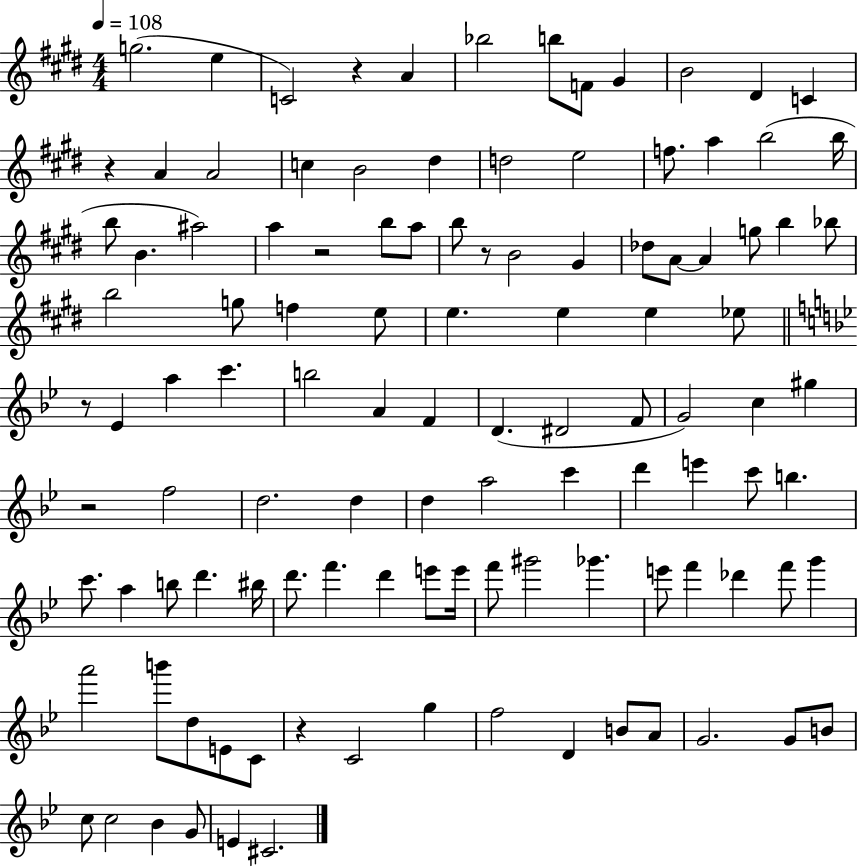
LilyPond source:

{
  \clef treble
  \numericTimeSignature
  \time 4/4
  \key e \major
  \tempo 4 = 108
  g''2.( e''4 | c'2) r4 a'4 | bes''2 b''8 f'8 gis'4 | b'2 dis'4 c'4 | \break r4 a'4 a'2 | c''4 b'2 dis''4 | d''2 e''2 | f''8. a''4 b''2( b''16 | \break b''8 b'4. ais''2) | a''4 r2 b''8 a''8 | b''8 r8 b'2 gis'4 | des''8 a'8~ a'4 g''8 b''4 bes''8 | \break b''2 g''8 f''4 e''8 | e''4. e''4 e''4 ees''8 | \bar "||" \break \key bes \major r8 ees'4 a''4 c'''4. | b''2 a'4 f'4 | d'4.( dis'2 f'8 | g'2) c''4 gis''4 | \break r2 f''2 | d''2. d''4 | d''4 a''2 c'''4 | d'''4 e'''4 c'''8 b''4. | \break c'''8. a''4 b''8 d'''4. bis''16 | d'''8. f'''4. d'''4 e'''8 e'''16 | f'''8 gis'''2 ges'''4. | e'''8 f'''4 des'''4 f'''8 g'''4 | \break a'''2 b'''8 d''8 e'8 c'8 | r4 c'2 g''4 | f''2 d'4 b'8 a'8 | g'2. g'8 b'8 | \break c''8 c''2 bes'4 g'8 | e'4 cis'2. | \bar "|."
}